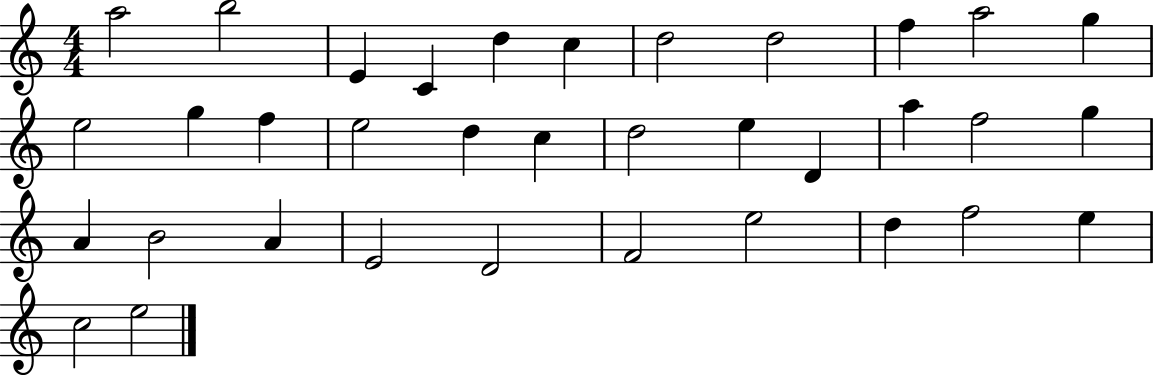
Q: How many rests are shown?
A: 0